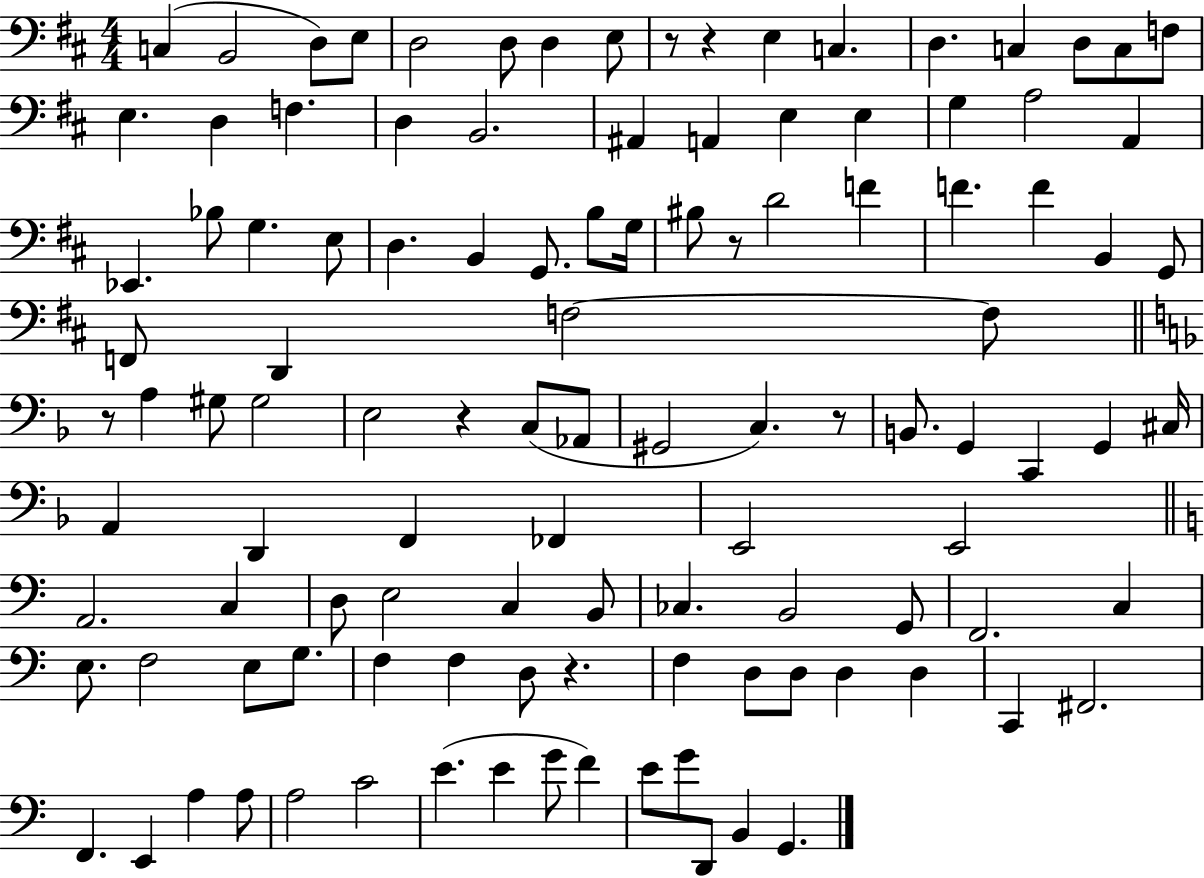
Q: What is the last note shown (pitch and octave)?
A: G2